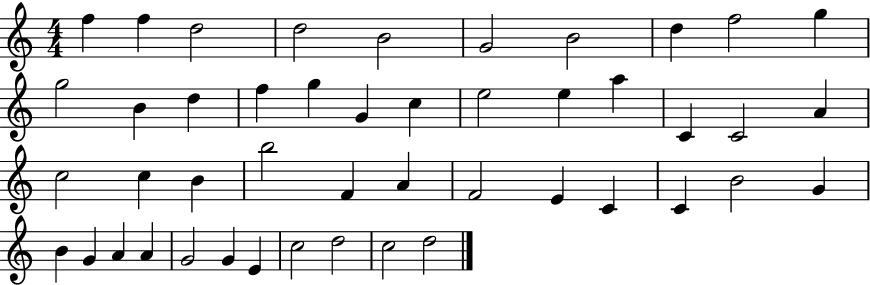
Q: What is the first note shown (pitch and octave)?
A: F5